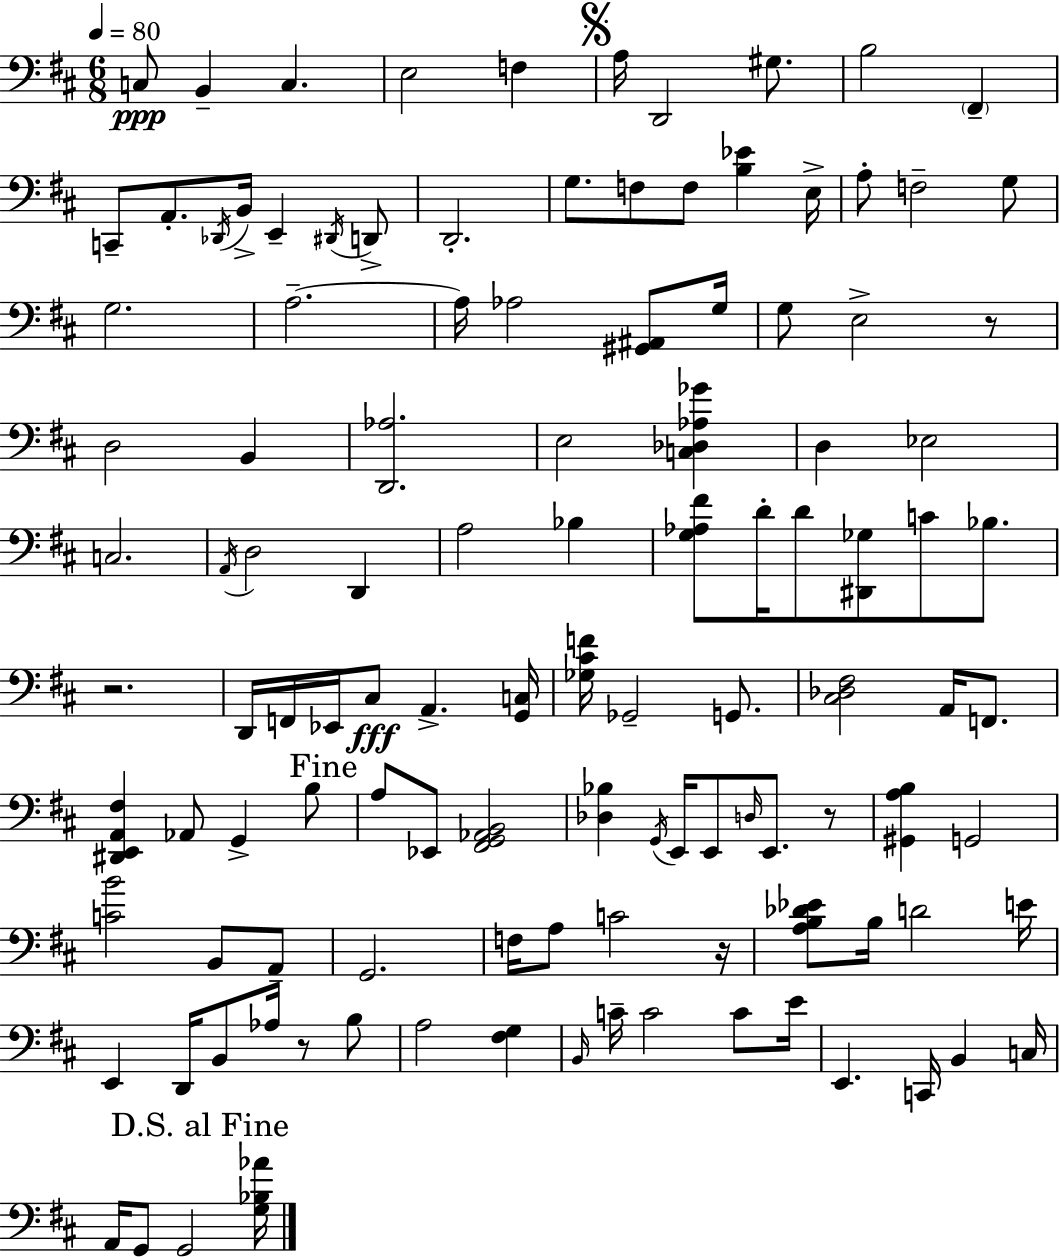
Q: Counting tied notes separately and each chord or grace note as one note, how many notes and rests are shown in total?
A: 116